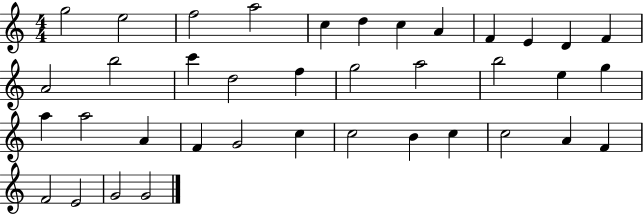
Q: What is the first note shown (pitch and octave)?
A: G5